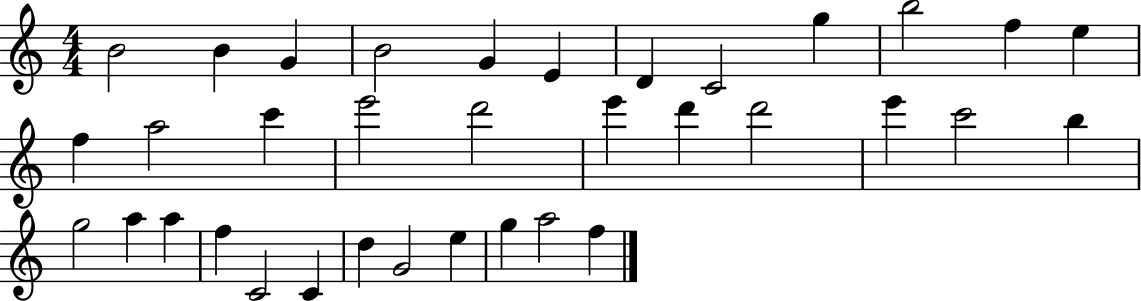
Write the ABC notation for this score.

X:1
T:
M:4/4
L:1/8
K:C
B4 B2 G2 | B4 G2 E2 | D2 C4 g2 | b4 f2 e2 |
f2 a4 c'2 | e'4 d'4 | e'2 d'2 d'4 | e'2 c'4 b2 |
g4 a2 a2 | f2 C4 C2 | d2 G4 e2 | g2 a4 f2 |]